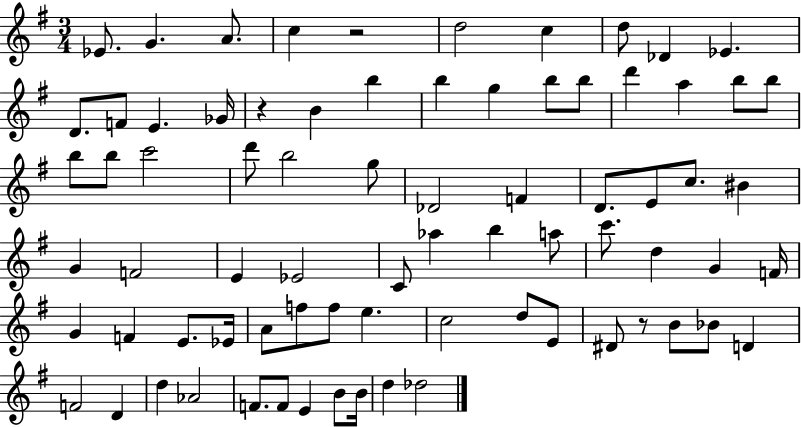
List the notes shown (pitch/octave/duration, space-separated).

Eb4/e. G4/q. A4/e. C5/q R/h D5/h C5/q D5/e Db4/q Eb4/q. D4/e. F4/e E4/q. Gb4/s R/q B4/q B5/q B5/q G5/q B5/e B5/e D6/q A5/q B5/e B5/e B5/e B5/e C6/h D6/e B5/h G5/e Db4/h F4/q D4/e. E4/e C5/e. B#4/q G4/q F4/h E4/q Eb4/h C4/e Ab5/q B5/q A5/e C6/e. D5/q G4/q F4/s G4/q F4/q E4/e. Eb4/s A4/e F5/e F5/e E5/q. C5/h D5/e E4/e D#4/e R/e B4/e Bb4/e D4/q F4/h D4/q D5/q Ab4/h F4/e. F4/e E4/q B4/e B4/s D5/q Db5/h